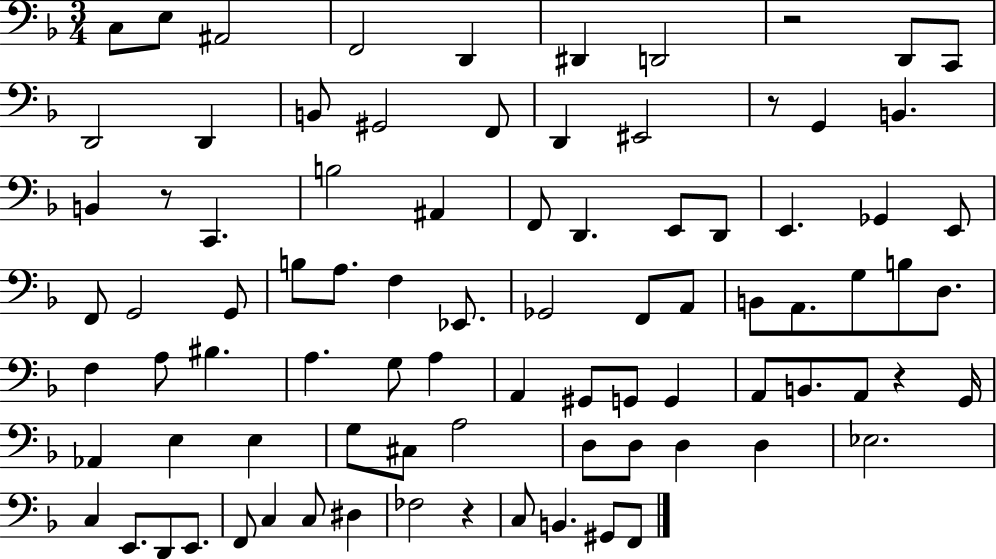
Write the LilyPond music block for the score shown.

{
  \clef bass
  \numericTimeSignature
  \time 3/4
  \key f \major
  c8 e8 ais,2 | f,2 d,4 | dis,4 d,2 | r2 d,8 c,8 | \break d,2 d,4 | b,8 gis,2 f,8 | d,4 eis,2 | r8 g,4 b,4. | \break b,4 r8 c,4. | b2 ais,4 | f,8 d,4. e,8 d,8 | e,4. ges,4 e,8 | \break f,8 g,2 g,8 | b8 a8. f4 ees,8. | ges,2 f,8 a,8 | b,8 a,8. g8 b8 d8. | \break f4 a8 bis4. | a4. g8 a4 | a,4 gis,8 g,8 g,4 | a,8 b,8. a,8 r4 g,16 | \break aes,4 e4 e4 | g8 cis8 a2 | d8 d8 d4 d4 | ees2. | \break c4 e,8. d,8 e,8. | f,8 c4 c8 dis4 | fes2 r4 | c8 b,4. gis,8 f,8 | \break \bar "|."
}